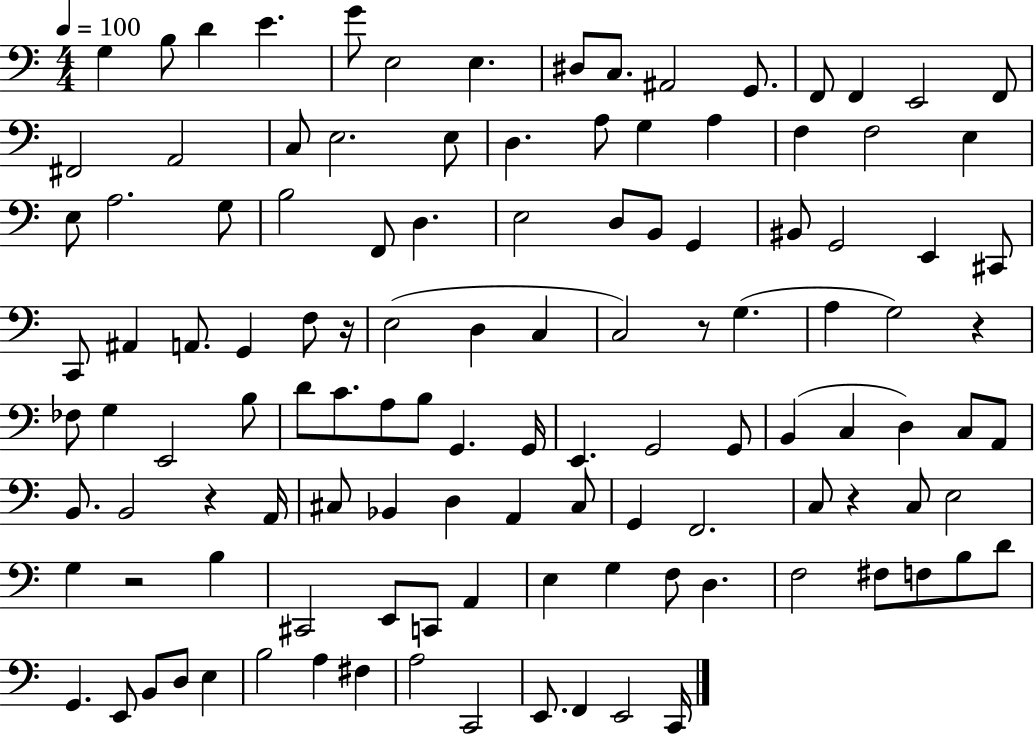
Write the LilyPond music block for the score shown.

{
  \clef bass
  \numericTimeSignature
  \time 4/4
  \key c \major
  \tempo 4 = 100
  g4 b8 d'4 e'4. | g'8 e2 e4. | dis8 c8. ais,2 g,8. | f,8 f,4 e,2 f,8 | \break fis,2 a,2 | c8 e2. e8 | d4. a8 g4 a4 | f4 f2 e4 | \break e8 a2. g8 | b2 f,8 d4. | e2 d8 b,8 g,4 | bis,8 g,2 e,4 cis,8 | \break c,8 ais,4 a,8. g,4 f8 r16 | e2( d4 c4 | c2) r8 g4.( | a4 g2) r4 | \break fes8 g4 e,2 b8 | d'8 c'8. a8 b8 g,4. g,16 | e,4. g,2 g,8 | b,4( c4 d4) c8 a,8 | \break b,8. b,2 r4 a,16 | cis8 bes,4 d4 a,4 cis8 | g,4 f,2. | c8 r4 c8 e2 | \break g4 r2 b4 | cis,2 e,8 c,8 a,4 | e4 g4 f8 d4. | f2 fis8 f8 b8 d'8 | \break g,4. e,8 b,8 d8 e4 | b2 a4 fis4 | a2 c,2 | e,8. f,4 e,2 c,16 | \break \bar "|."
}